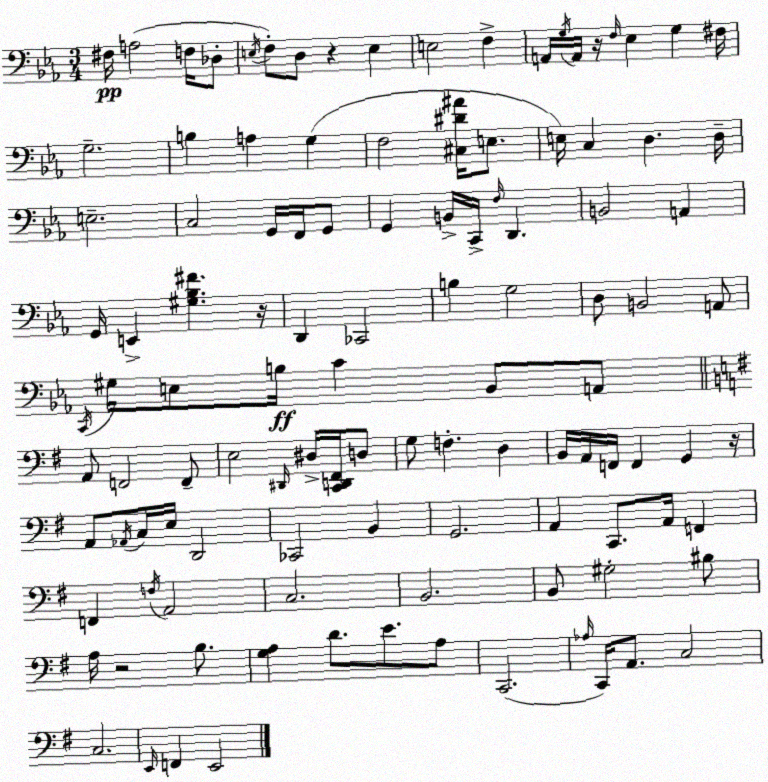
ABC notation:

X:1
T:
M:3/4
L:1/8
K:Cm clef=bass
!pp!^F,/2 (=A,4 =F,/2 ._D, | {/=E,/2} .F,) D, z2 =E,2 | =E,4 !accent!F,2 | =A,,/2 {/G,/2} =A,,/2 z/2 {F,/2} E,2 G,2 ^F,/2 |
!tenuto!G,6 | =B,2 =A,2 (G,2 | F,4 [^C,^D^A]/2 =E,3/2 | =E,/2) C,2 D,3 !tenuto!D,/2 |
!tenuto!=E,6 | C,4 G,,/2 F,,/2 G,, | G,,2 !accent!=B,,/2 !accent!C,,/2 {F,/2} D,,3 | =B,,4 =A,,2 |
G,,/2 !accent!=E,,2 [^G,B,^F]3 z/2 | D,,2 _C,,4 | =B,2 G,4 | D, =B,,4 =A,, |
{/C,,/2} ^G,/2 =E, !ff!=B,/2 C2 _B,, =A,, ||
K:G clef=bass
A,, =F,,4 !tenuto!=F,, | E,4 {^D,,/2} !accent!^D,/2 [C,,=D,,F,,]/2 =D, | G, .=F,3 D,2 | B,,/2 A,,/2 =F,,/2 =F,,2 G,,2 z/2 |
A,, {/_A,,/2} C,/2 E,/2 D,,4 | _C,,4 B,,2 | G,,6 | A,,2 C,,3/2 A,,/2 =F,,2 |
=F,,2 {/=F,/2} A,,4 | C,6 | B,,6 | B,, .^G,4 ^B, |
A,/2 z4 B,3/2 | [G,A,]2 D3/2 E3/2 A, | (C,,6 | {_A,/2} C,,/2) =A,,3/2 C,4 |
C,6 | {E,,/2} =F,,2 E,,4 |]